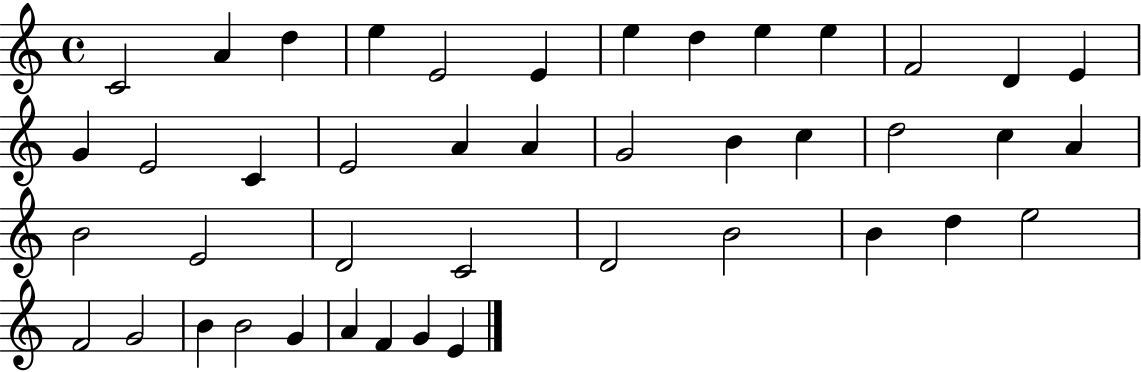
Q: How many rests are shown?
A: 0